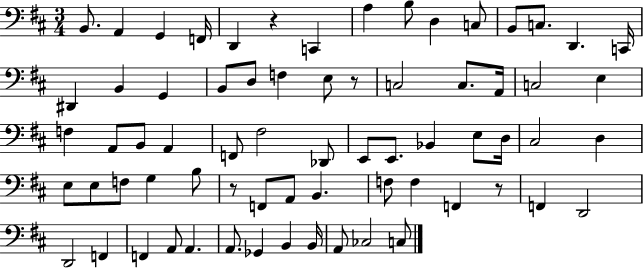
X:1
T:
M:3/4
L:1/8
K:D clef=bass
B,,3/2 A,,2 G,,2 =F,,/2 | D,,2 z2 =C,,2 | A,2 B, D,2 =C, | B,, =C,3/2 D,,3 =C,,/2 |
^D,,2 B,,2 G,,2 | B,, D, =F,2 E, z | =C,4 =C,3/2 A,,/2 | =C,4 E,2 |
=F,2 A,, B,, A,,2 | =F,, ^F,4 _D,, | E,, E,,3/2 _B,,2 E, D,/2 | C,4 D,2 |
E, E, =F, G,2 B, | z =F,, A,, B,,3 | =F, =F,2 =F,,2 z | =F,,2 D,,4 |
D,,4 =F,,2 | =F,,2 A,, A,,3 | A,,3/2 _G,,2 B,,2 B,,/2 | A,, _C,4 =C, |]